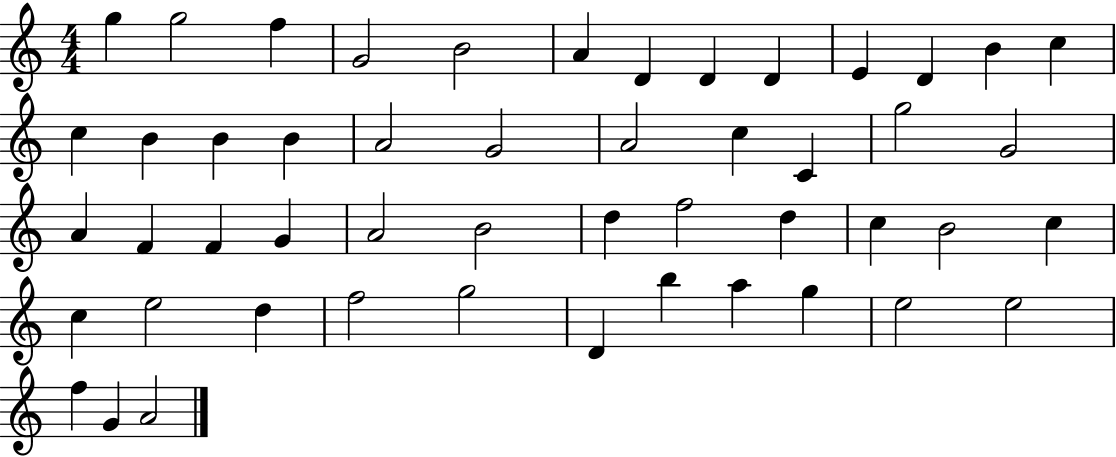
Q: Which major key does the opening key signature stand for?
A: C major